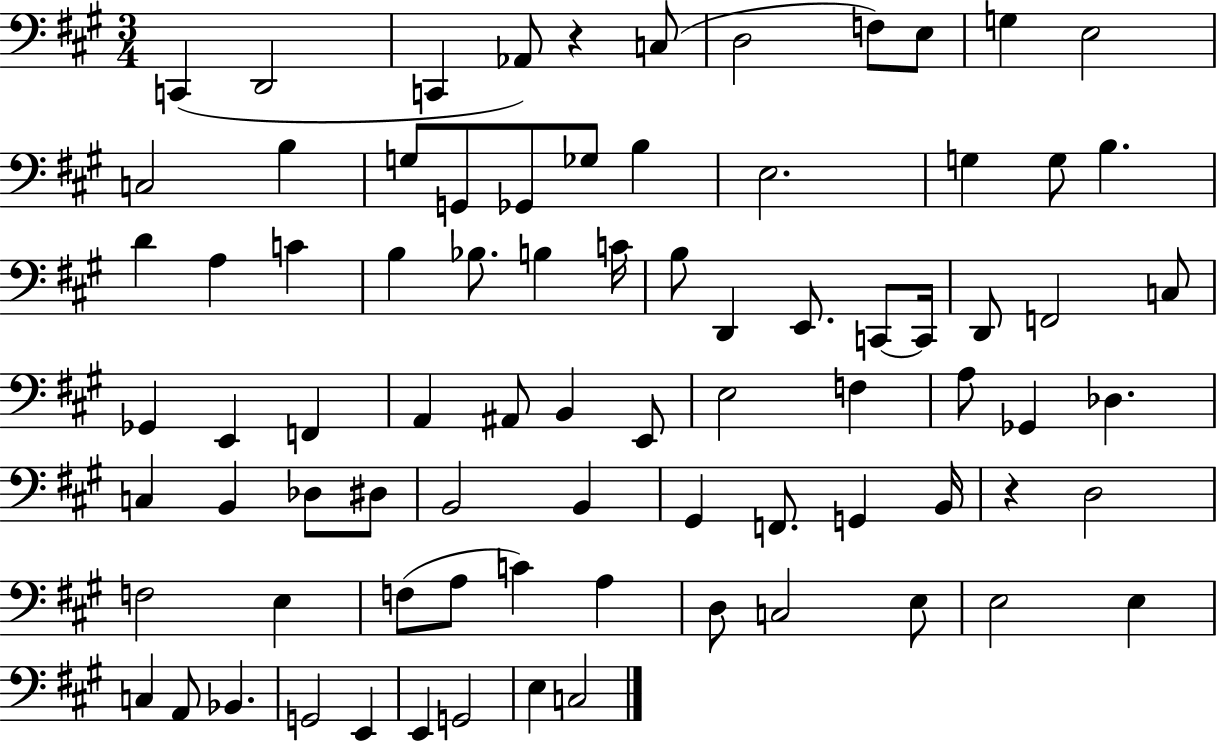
X:1
T:
M:3/4
L:1/8
K:A clef=bass
(=C,,2 D,,4 | =C,,2 _A,,) z2 (=C, | D,4 =F,) E, | =G,2 E,4 |
=C,4 B,2 | =G, =G,, _G,, _G, B,2 | E,6 | =G,2 =G, B,3 |
D2 A,2 =C2 | B,2 _B,3/2 =B,2 =C/2 | B, D,,2 E,,3/2 =C,,- =C,,/2 | D,, =F,,4 =C, |
_G,,2 E,,2 =F,,2 | A,,2 ^A,, B,,2 E,, | E,4 =F,2 | A, _G,,2 _D,3 |
=C,2 B,,2 _D, ^D, | B,,4 B,,2 | G,,2 =F,,3/2 =G,,2 B,,/2 | z2 D,4 |
=F,4 E,2 | (=F, A, =C2) A,2 | D, =C,4 E, | E,4 E,2 |
=C,2 A,, _B,,3 | =G,,4 E,,2 | E,,2 =G,,4 | E,2 =C,4 |]